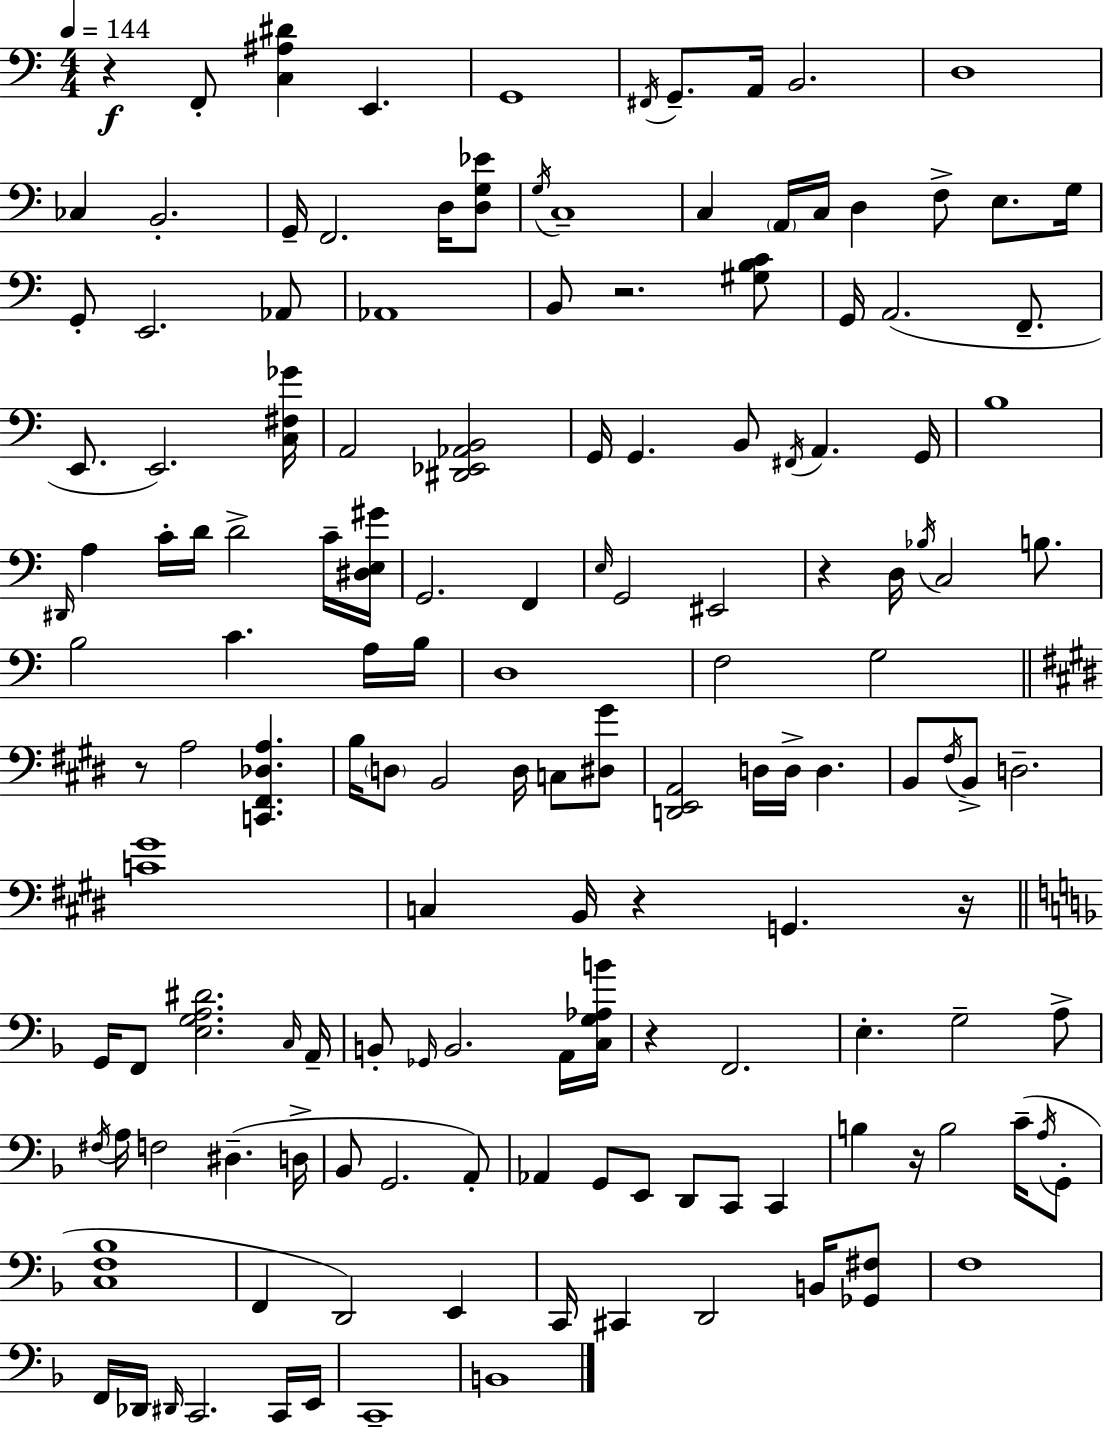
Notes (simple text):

R/q F2/e [C3,A#3,D#4]/q E2/q. G2/w {F#2/s} G2/e. A2/s B2/h. D3/w Cb3/q B2/h. G2/s F2/h. D3/s [D3,G3,Eb4]/e {G3/s} C3/w C3/q A2/s C3/s D3/q F3/e E3/e. G3/s G2/e E2/h. Ab2/e Ab2/w B2/e R/h. [G#3,B3,C4]/e G2/s A2/h. F2/e. E2/e. E2/h. [C3,F#3,Gb4]/s A2/h [D#2,Eb2,Ab2,B2]/h G2/s G2/q. B2/e {F#2/s} A2/q. G2/s B3/w {D#2/s} A3/q C4/s D4/s D4/h C4/s [D#3,E3,G#4]/s G2/h. F2/q {E3/s} G2/h E#2/h R/q D3/s {Bb3/s} C3/h B3/e. B3/h C4/q. A3/s B3/s D3/w F3/h G3/h R/e A3/h [C2,F#2,Db3,A3]/q. B3/s D3/e B2/h D3/s C3/e [D#3,G#4]/e [D2,E2,A2]/h D3/s D3/s D3/q. B2/e {F#3/s} B2/e D3/h. [C4,G#4]/w C3/q B2/s R/q G2/q. R/s G2/s F2/e [E3,G3,A3,D#4]/h. {C3/s} A2/s B2/e {Gb2/s} B2/h. A2/s [C3,G3,Ab3,B4]/s R/q F2/h. E3/q. G3/h A3/e {F#3/s} A3/s F3/h D#3/q. D3/s Bb2/e G2/h. A2/e Ab2/q G2/e E2/e D2/e C2/e C2/q B3/q R/s B3/h C4/s {A3/s} G2/e [C3,F3,Bb3]/w F2/q D2/h E2/q C2/s C#2/q D2/h B2/s [Gb2,F#3]/e F3/w F2/s Db2/s {D#2/s} C2/h. C2/s E2/s C2/w B2/w